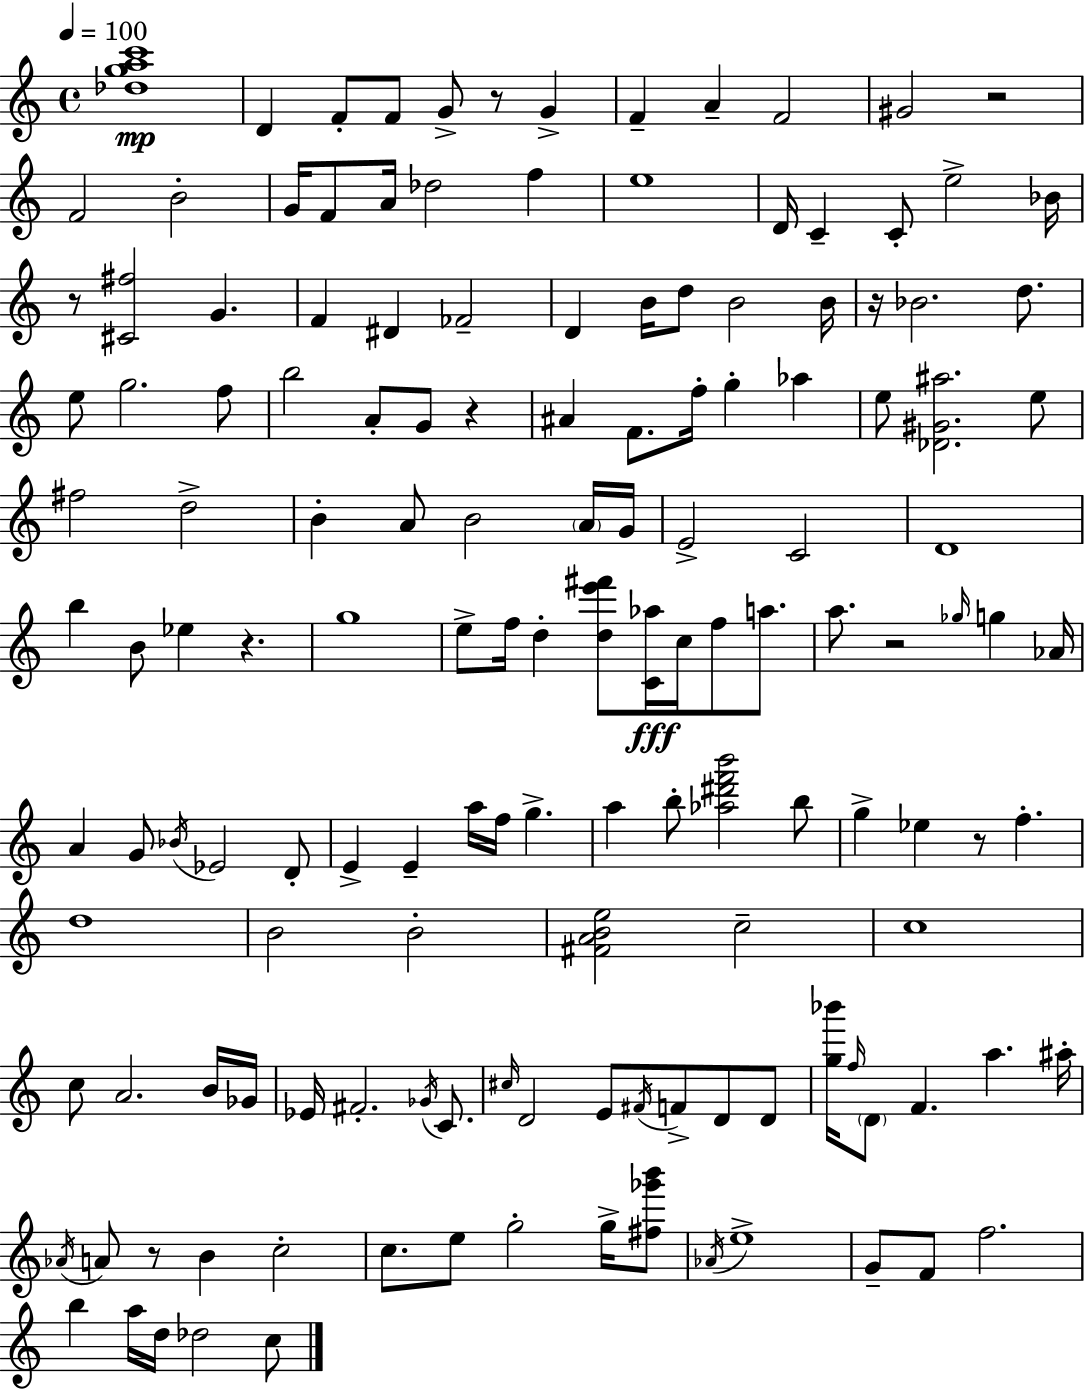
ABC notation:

X:1
T:
M:C
L:1/8
Q:1/4=100
K:Am
!mp![_dgac']8 | D2 .F F !accent!G z !accent!G2 | !tenuto!F2 !tenuto!A2 F4 | ^G4 z4 |
F4 .B4 | G/2 F A/2 _d4 f2 | e8 | D/2 !tenuto!C2 .C !accent!e4 _B/2 |
z [^C^f]4 G3 | F2 ^D2 !tenuto!_F4 | D2 B/2 d B4 B/2 | z/2 _B6 d3/2 |
e g6 f | b4 .A G z2 | ^A2 F3/2 .f/2 .g2 _a2 | e [_D^G^a]6 e |
^f4 !accent!d4 | .B2 A B4 A/2 G/2 | !accent!E4 C4 | D8 |
b2 B _e2 z3 | g8 | !accent!e f/2 .d2 [de'^f'] !fff![C_a]/2 c/2 =f =a3/2 | a3/2 z4 {_g/2} =g2 _A/2 |
A2 G {/_B/2} _E4 .D | !accent!E2 !tenuto!E2 a/2 f/2 !accent!g3 | a2 .b [_a^d'f'b']4 b | !accent!g2 _e2 z .f3 |
d8 | B4 .B4 | [^FABe]4 !tenuto!c4 | c8 |
c A6 B/2 _G/2 | _E/2 .^F6 {/_G/2} C3/2 | {^c/2} D4 E {/^F/2} !accent!=F D D | [g_b']/2 {f/2} D F3 a3 .^a/2 |
{/_A/2} =A z B2 .c4 | c3/2 e .g4 !accent!g/2 [^f_g'b'] | {/_A/2} !accent!e8 | !tenuto!G F f6 |
b2 a/2 d/2 _d4 c |]